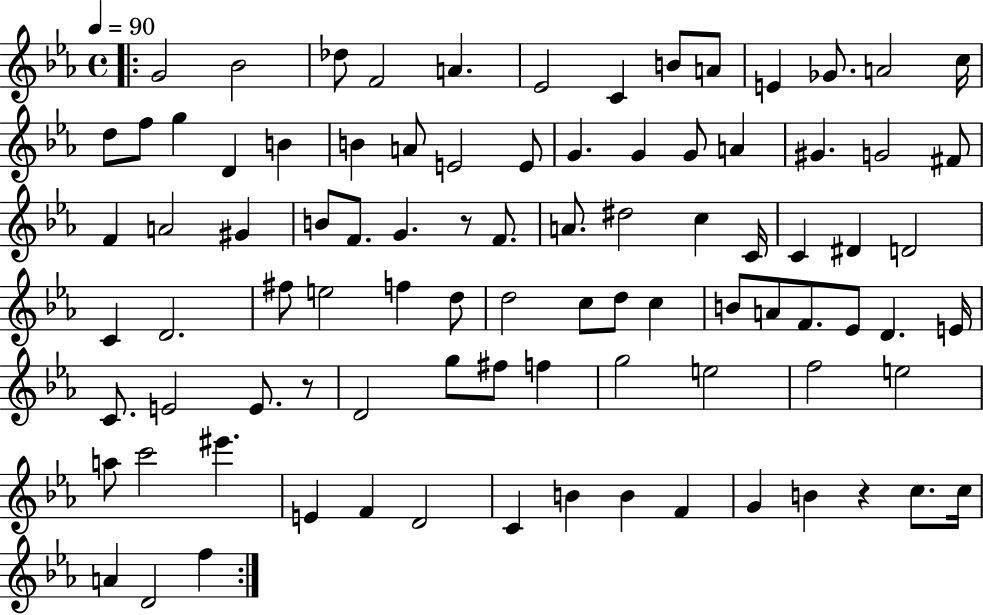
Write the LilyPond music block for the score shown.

{
  \clef treble
  \time 4/4
  \defaultTimeSignature
  \key ees \major
  \tempo 4 = 90
  \repeat volta 2 { \bar ".|:" g'2 bes'2 | des''8 f'2 a'4. | ees'2 c'4 b'8 a'8 | e'4 ges'8. a'2 c''16 | \break d''8 f''8 g''4 d'4 b'4 | b'4 a'8 e'2 e'8 | g'4. g'4 g'8 a'4 | gis'4. g'2 fis'8 | \break f'4 a'2 gis'4 | b'8 f'8. g'4. r8 f'8. | a'8. dis''2 c''4 c'16 | c'4 dis'4 d'2 | \break c'4 d'2. | fis''8 e''2 f''4 d''8 | d''2 c''8 d''8 c''4 | b'8 a'8 f'8. ees'8 d'4. e'16 | \break c'8. e'2 e'8. r8 | d'2 g''8 fis''8 f''4 | g''2 e''2 | f''2 e''2 | \break a''8 c'''2 eis'''4. | e'4 f'4 d'2 | c'4 b'4 b'4 f'4 | g'4 b'4 r4 c''8. c''16 | \break a'4 d'2 f''4 | }
}